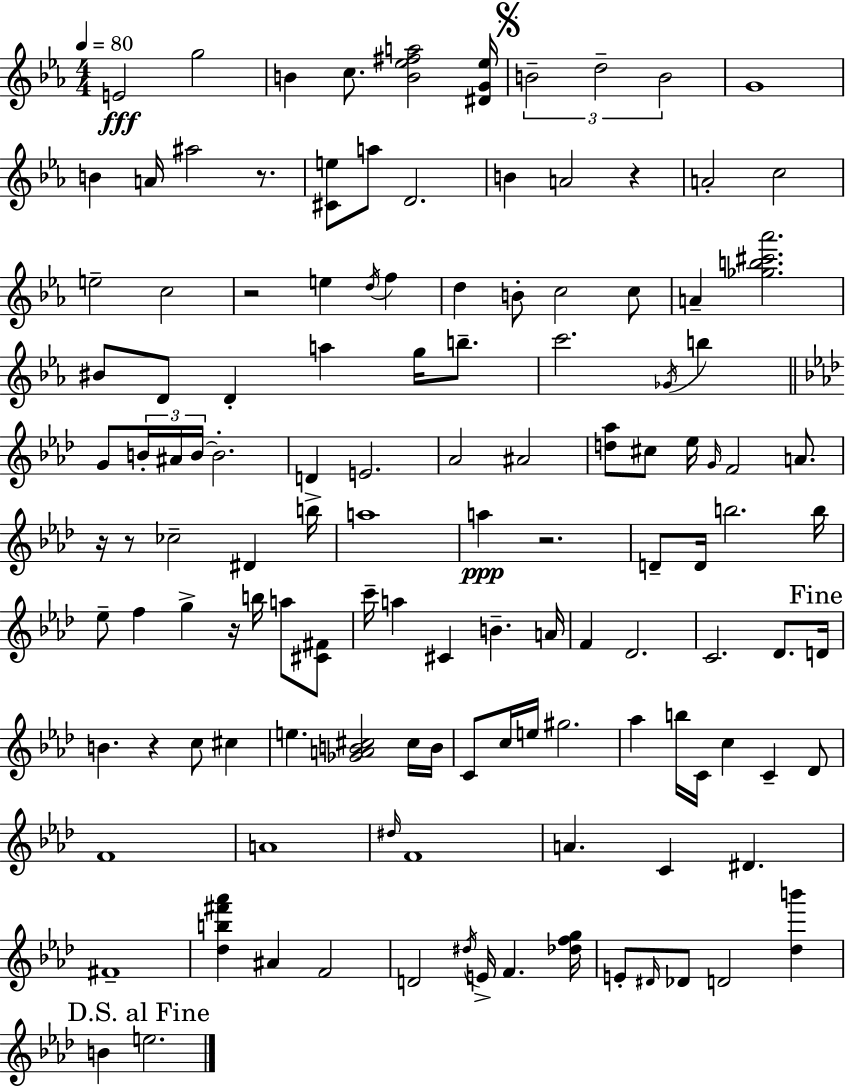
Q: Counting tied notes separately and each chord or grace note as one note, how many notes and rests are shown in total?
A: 128